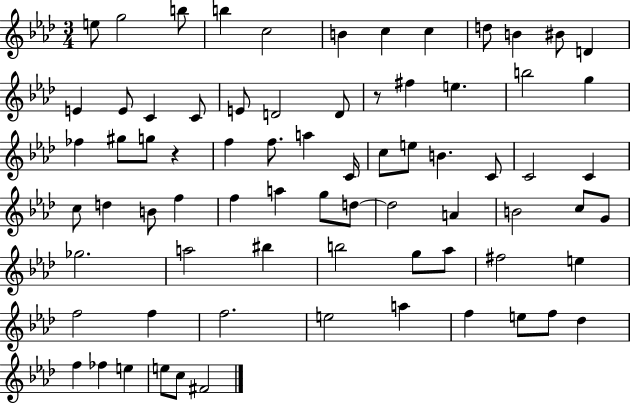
X:1
T:
M:3/4
L:1/8
K:Ab
=e g4 =b | =b2 c4 | =B2 c2 c2 | =d =B2 ^B =D2 |
=E2 =E C2 C | =E =D4 =D | z ^f2 =e3 | =b4 g2 |
_f2 ^g =g z2 | f2 f3/2 =a2 C/2 | c =e =B3 C | C4 C2 |
c =d2 =B f2 | f2 =a2 g =d- | =d4 =A2 | =B4 c G |
_g6 | =a4 ^b2 | =b4 g a | ^f4 =e2 |
f4 f2 | f6 | =e4 =a2 | f2 =e f d2 |
f2 _f2 =e2 | =e c ^F4 |]